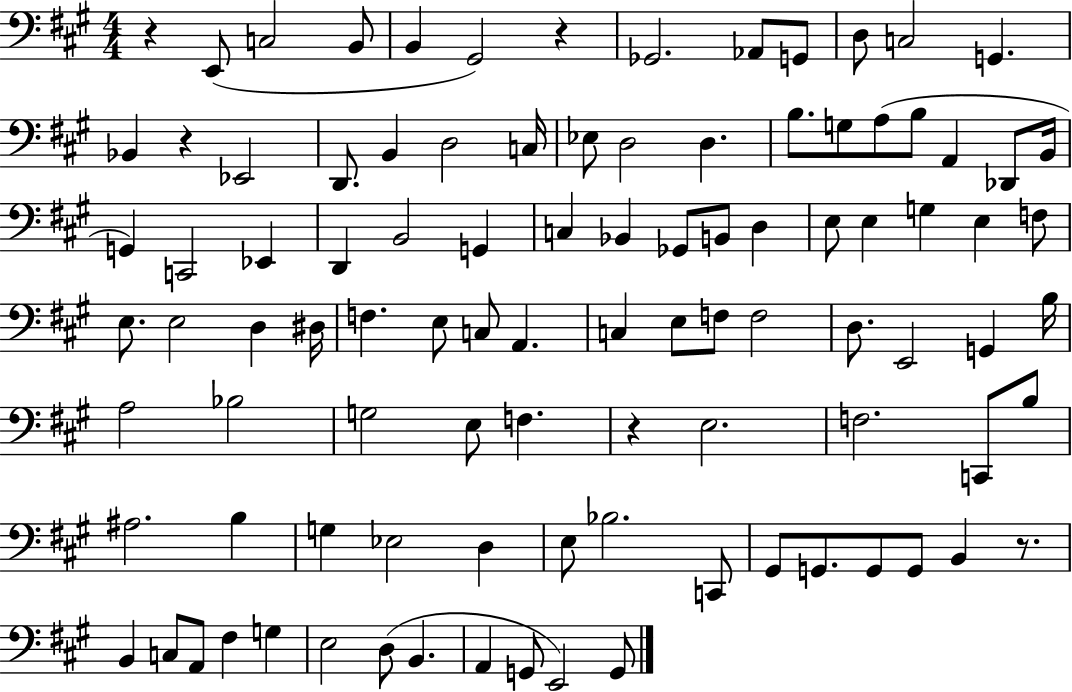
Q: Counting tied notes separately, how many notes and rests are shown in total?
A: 98